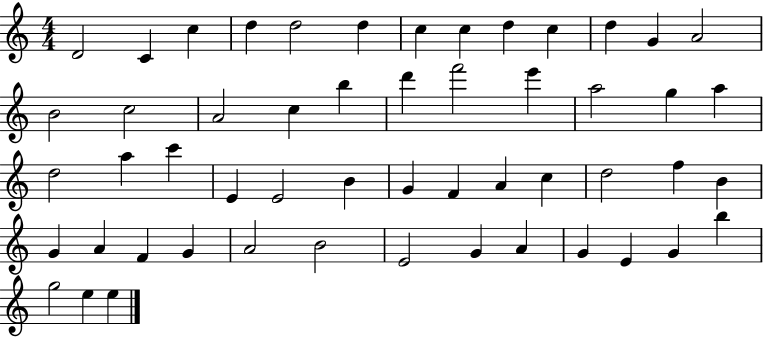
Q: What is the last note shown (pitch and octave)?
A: E5